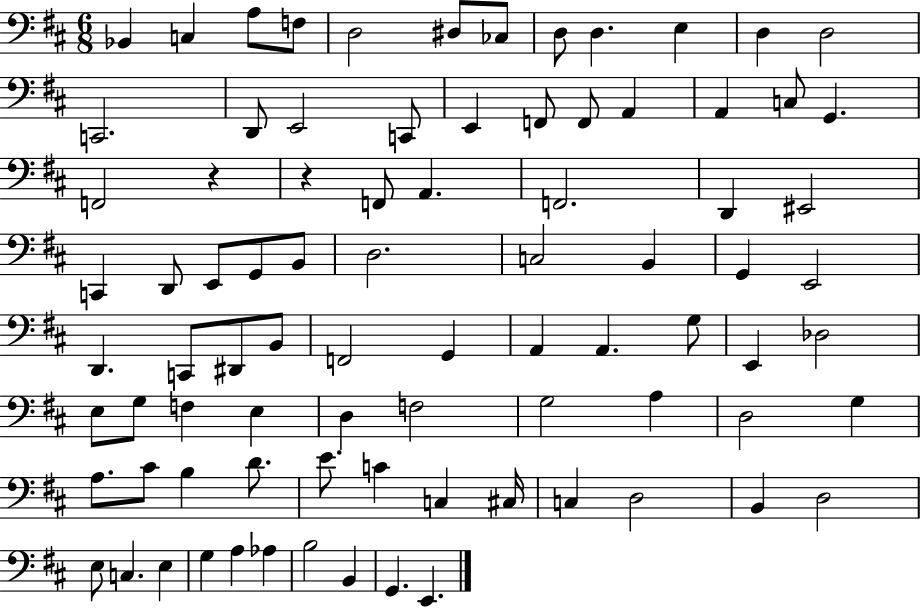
Bb2/q C3/q A3/e F3/e D3/h D#3/e Cb3/e D3/e D3/q. E3/q D3/q D3/h C2/h. D2/e E2/h C2/e E2/q F2/e F2/e A2/q A2/q C3/e G2/q. F2/h R/q R/q F2/e A2/q. F2/h. D2/q E#2/h C2/q D2/e E2/e G2/e B2/e D3/h. C3/h B2/q G2/q E2/h D2/q. C2/e D#2/e B2/e F2/h G2/q A2/q A2/q. G3/e E2/q Db3/h E3/e G3/e F3/q E3/q D3/q F3/h G3/h A3/q D3/h G3/q A3/e. C#4/e B3/q D4/e. E4/e. C4/q C3/q C#3/s C3/q D3/h B2/q D3/h E3/e C3/q. E3/q G3/q A3/q Ab3/q B3/h B2/q G2/q. E2/q.